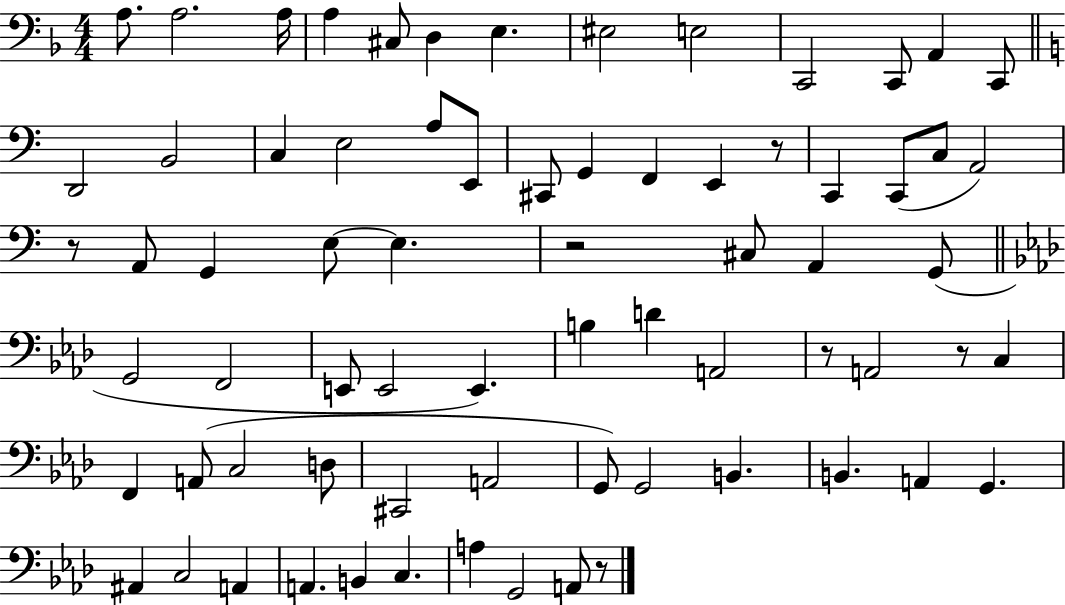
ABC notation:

X:1
T:
M:4/4
L:1/8
K:F clef=bass
A,3/2 A,6 A,/2 | A,2 ^C, D,2 E,3 | ^E,4 =E,4 | C,,4 C,, A,,2 C,, ||
K:Am clef=bass
D,,4 B,,4 | C,2 E,4 A, E,, | ^C,, G,,2 F,,2 E,,2 z | C,,2 (C,, C, A,,4) |
z A,, G,,2 E,- E,3 | z4 ^C, A,,2 (G,, ||
K:Fm clef=bass
G,,4 F,,4 | =E,, =E,,4 =E,,3) | =B,2 =D2 =A,,4 | z =A,,4 z C,2 |
F,,2 (=A,, C,4 =D, | ^C,,4 =A,,4 | G,,) G,,4 =B,,3 | =B,,3 =A,,2 G,,3 |
^A,,2 C,4 =A,,2 | =A,,3 =B,,2 C,3 | =A,2 G,,4 =A,, z |]